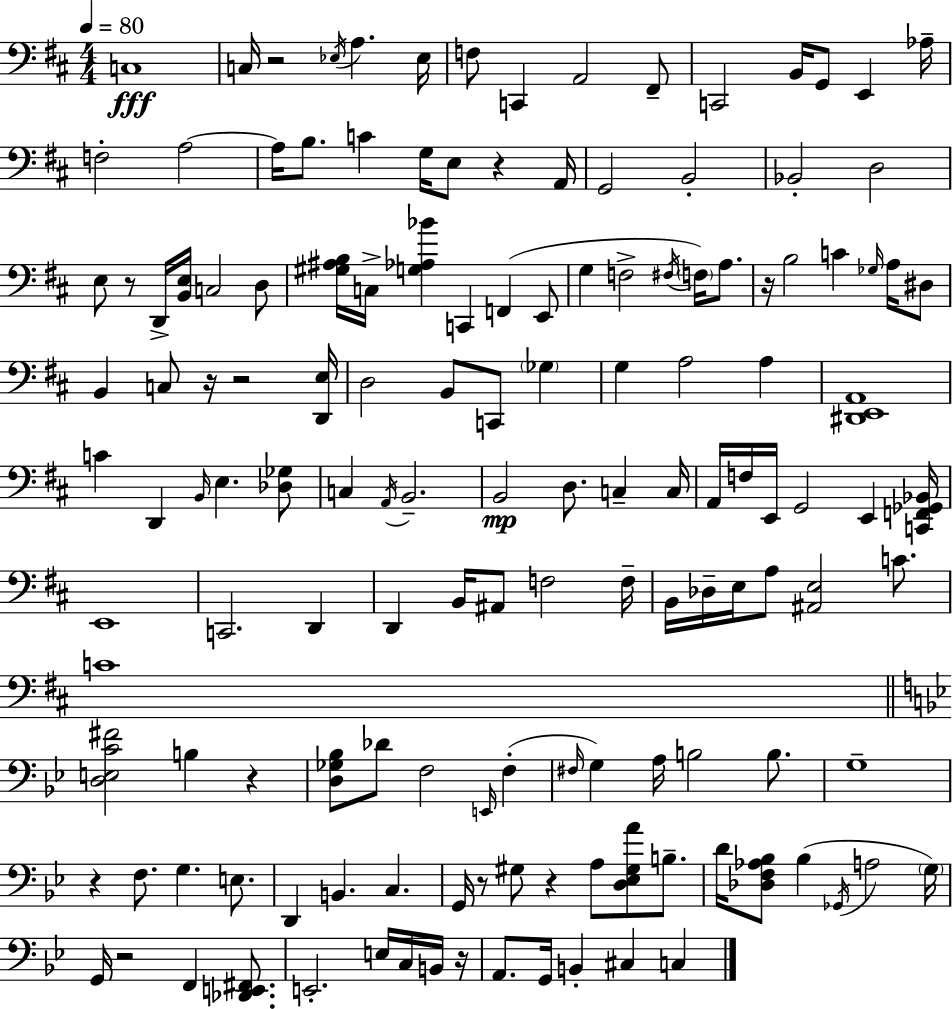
C3/w C3/s R/h {Eb3/s} A3/q. Eb3/s F3/e C2/q A2/h F#2/e C2/h B2/s G2/e E2/q Ab3/s F3/h A3/h A3/s B3/e. C4/q G3/s E3/e R/q A2/s G2/h B2/h Bb2/h D3/h E3/e R/e D2/s [B2,E3]/s C3/h D3/e [G#3,A#3,B3]/s C3/s [G3,Ab3,Bb4]/q C2/q F2/q E2/e G3/q F3/h {F#3/s} F3/s A3/e. R/s B3/h C4/q {Gb3/s} A3/s D#3/e B2/q C3/e R/s R/h [D2,E3]/s D3/h B2/e C2/e Gb3/q G3/q A3/h A3/q [D#2,E2,A2]/w C4/q D2/q {B2/s} E3/q. [Db3,Gb3]/e C3/q {A2/s} B2/h. B2/h D3/e. C3/q C3/s A2/s F3/s E2/s G2/h E2/q [C2,F2,Gb2,Bb2]/s E2/w C2/h. D2/q D2/q B2/s A#2/e F3/h F3/s B2/s Db3/s E3/s A3/e [A#2,E3]/h C4/e. C4/w [D3,E3,C4,F#4]/h B3/q R/q [D3,Gb3,Bb3]/e Db4/e F3/h {E2/s} F3/q {F#3/s} G3/q A3/s B3/h B3/e. G3/w R/q F3/e. G3/q. E3/e. D2/q B2/q. C3/q. G2/s R/e G#3/e R/q A3/e [D3,Eb3,G#3,A4]/e B3/e. D4/s [Db3,F3,Ab3,Bb3]/e Bb3/q {Gb2/s} A3/h G3/s G2/s R/h F2/q [Db2,E2,F#2]/e. E2/h. E3/s C3/s B2/s R/s A2/e. G2/s B2/q C#3/q C3/q